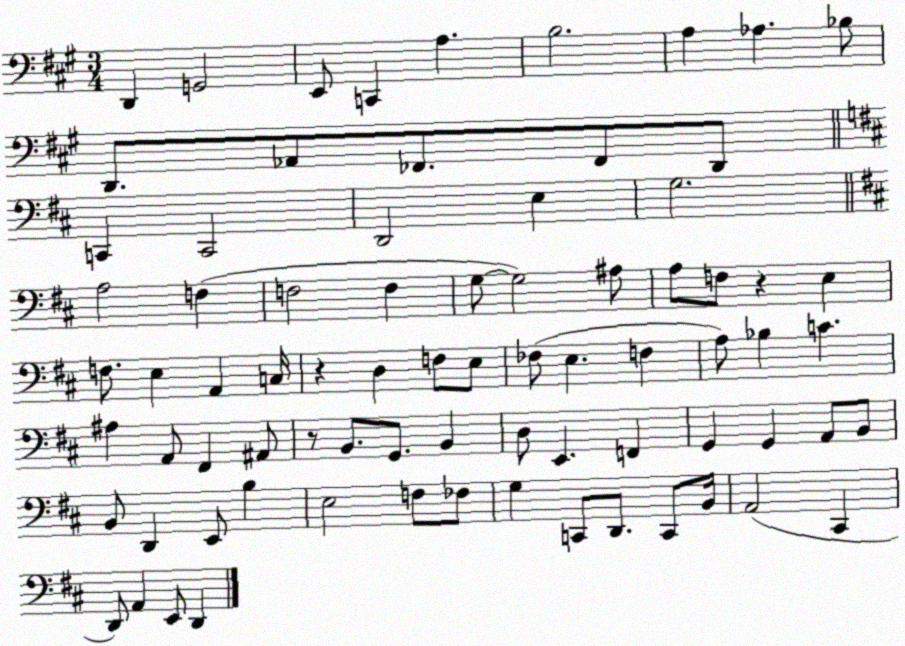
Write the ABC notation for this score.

X:1
T:
M:3/4
L:1/8
K:A clef=bass
D,,2 =G,,4 | E,, =C,,2 A,3 | B,6 | A,2 _A,3 _B, |
D,,3/2 _A,, _F,,3/2 _F,, D,, ||
K:D clef=bass
=C,,2 =C,,4 | D,,4 E,2 | G,6 ||
K:D clef=bass
A,4 (=F,2 | =F,4 =F,2 | G,- G,4) ^A, | A, =F, z2 E,2 |
=F,3/2 E,2 A,,2 =C,/2 | z2 D,2 =F, E, | (_F, E,3 =F,2 | A,) _B,2 =C3 |
^A,2 =A,, F,,2 ^A,, | z B,,3/2 G,,3/2 B,,2 | D, E,,3 =F,,2 | G,,2 G,,2 A,, B,, |
B,, D,,2 E,, B,2 | E,4 =F, _F, | G,2 =C,, D,,3/2 =C,, B,,/2 | (A,,4 C,,2 |
D,,) A,,2 E,, D,,2 |]